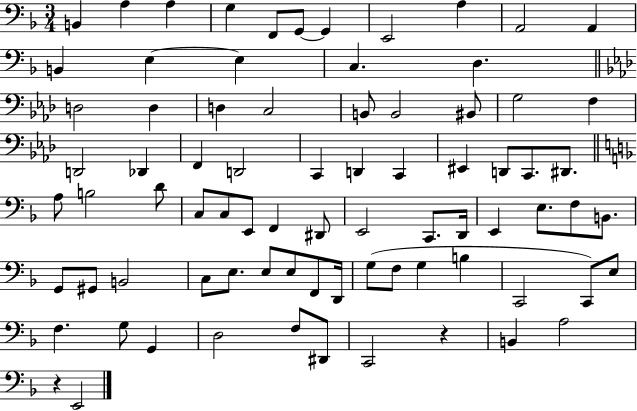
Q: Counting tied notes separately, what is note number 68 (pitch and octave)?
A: F3